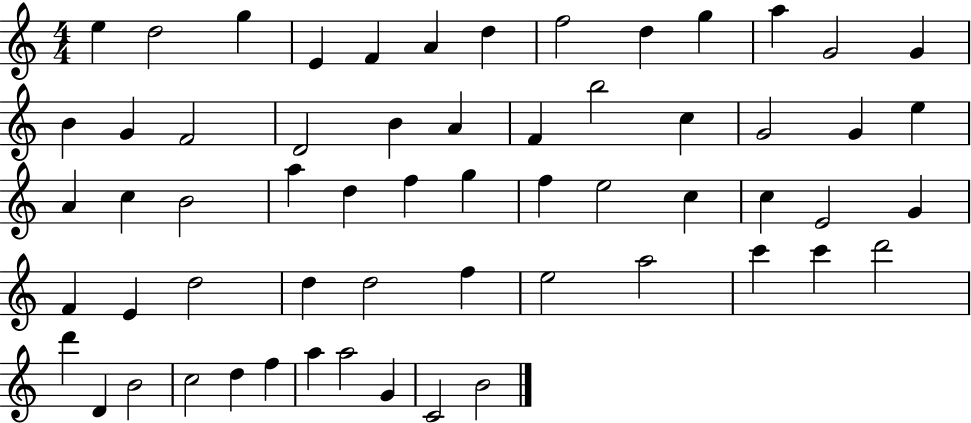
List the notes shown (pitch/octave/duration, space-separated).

E5/q D5/h G5/q E4/q F4/q A4/q D5/q F5/h D5/q G5/q A5/q G4/h G4/q B4/q G4/q F4/h D4/h B4/q A4/q F4/q B5/h C5/q G4/h G4/q E5/q A4/q C5/q B4/h A5/q D5/q F5/q G5/q F5/q E5/h C5/q C5/q E4/h G4/q F4/q E4/q D5/h D5/q D5/h F5/q E5/h A5/h C6/q C6/q D6/h D6/q D4/q B4/h C5/h D5/q F5/q A5/q A5/h G4/q C4/h B4/h